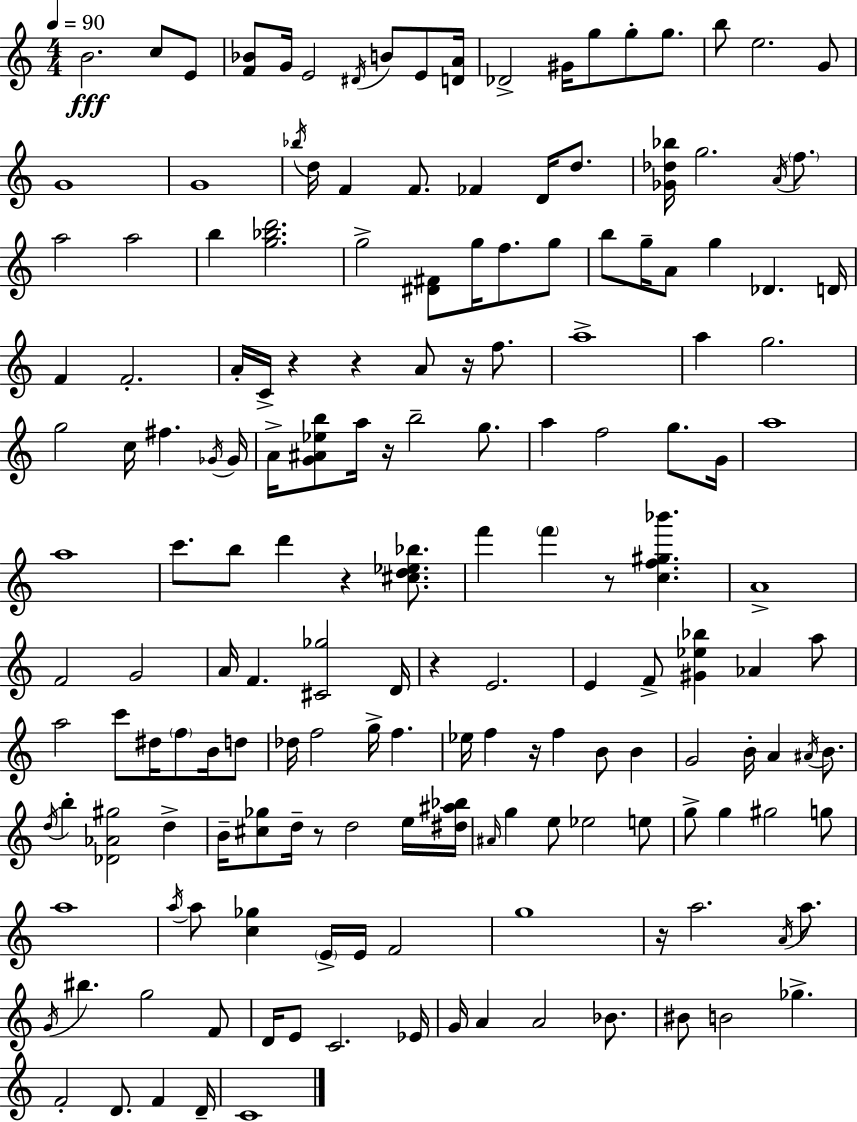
X:1
T:
M:4/4
L:1/8
Q:1/4=90
K:Am
!fff!B6 c E | [F_B] G/2 E4 {/^D/2} =B E [=DA]/2 | !accent!_D4 ^G/2 =g .=g =g3/2 | b e6 G |
G8 | G8 | {/_b/2} d/2 F2 F3/2 _F2 D/2 d3/2 | [_G_d_b]/2 =g6 {/A/2} f3/2 |
a4 a4 | b2 [g_bd']6 | !accent!g4 [^D^F] g/2 =f3/2 g | b !tenuto!g/2 A g2 _D3 =D/2 |
F2 .F6 | .A/2 !accent!C/2 z2 z2 A z/2 f3/2 | !accent!a8 | a2 g6 |
g4 c/2 ^f3 {/_G/2} _G/2 | !accent!A/2 [G^A_eb] =a/2 z/2 !tenuto!b4 g3/2 | a2 f4 g3/2 G/2 | a8 |
a8 | c'3/2 b d'2 z2 [^cd_e_b]3/2 | f'2 f'2 z [cf^g_b']3 | !accent!A8 |
F4 G4 | A/2 F3 [^C_g]4 D/2 | z2 E6 | E2 !accent!F [^G_e_b]2 _A2 =a |
a4 c' ^d/2 f B/2 =d | _d/2 f4 !accent!g/2 f3 | _e/2 f2 z/2 f2 B B2 | G4 .B/2 A2 {/^A/2} B3/2 |
{/d/2} .b2 [_D_A^g]4 !accent!=d2 | !tenuto!B/2 [^c_g] !tenuto!d/2 z d4 e/2 [^d^a_b]/2 | {^A/2} g2 e _e4 =e | !accent!g g2 ^g4 =g |
a8 | {/a/2} a [c_g]2 !accent!E/2 E/2 F4 | g8 | z/2 a6 {/A/2} a3/2 |
{/G/2} ^b3 g4 F | D/2 E C6 _E/2 | G/2 A2 A4 _B3/2 | ^B =B4 !accent!_g3 |
.F4 D3/2 F2 !tenuto!D/2 | C8 |]